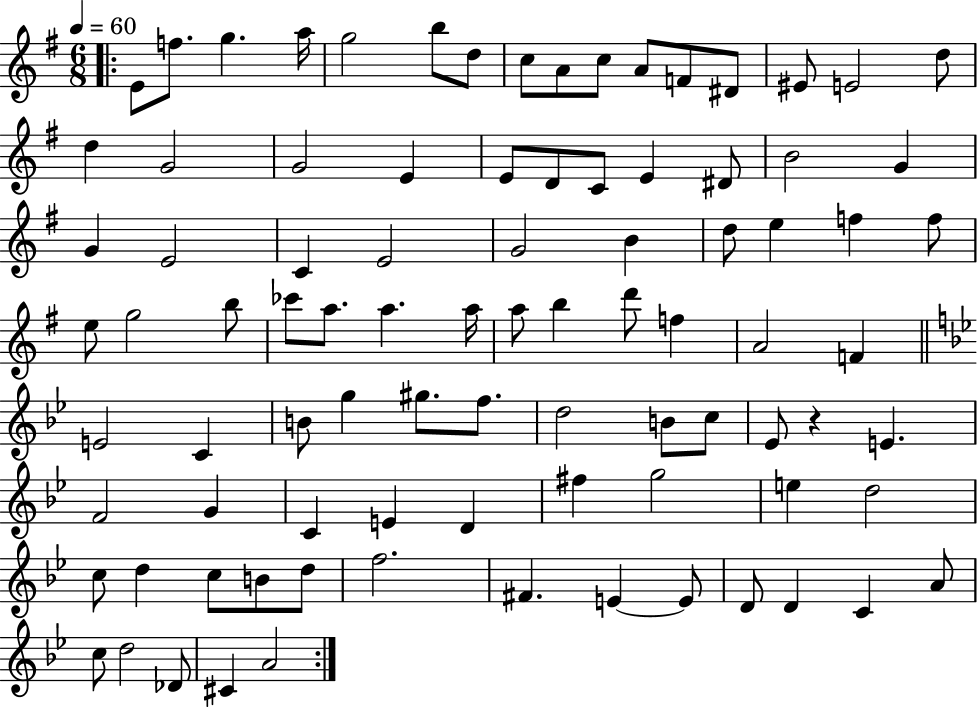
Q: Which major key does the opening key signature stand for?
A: G major